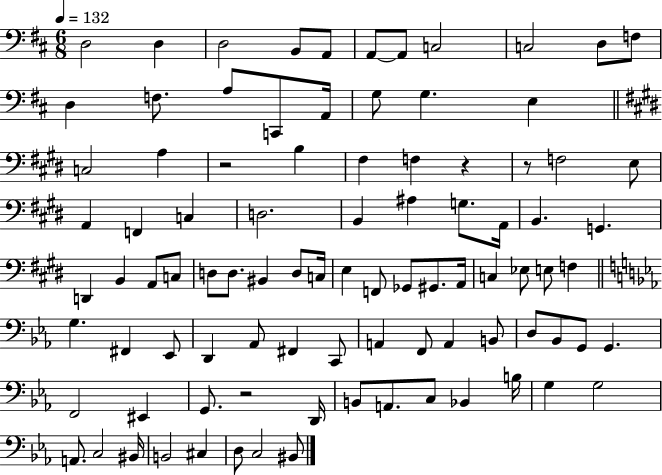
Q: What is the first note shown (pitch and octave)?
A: D3